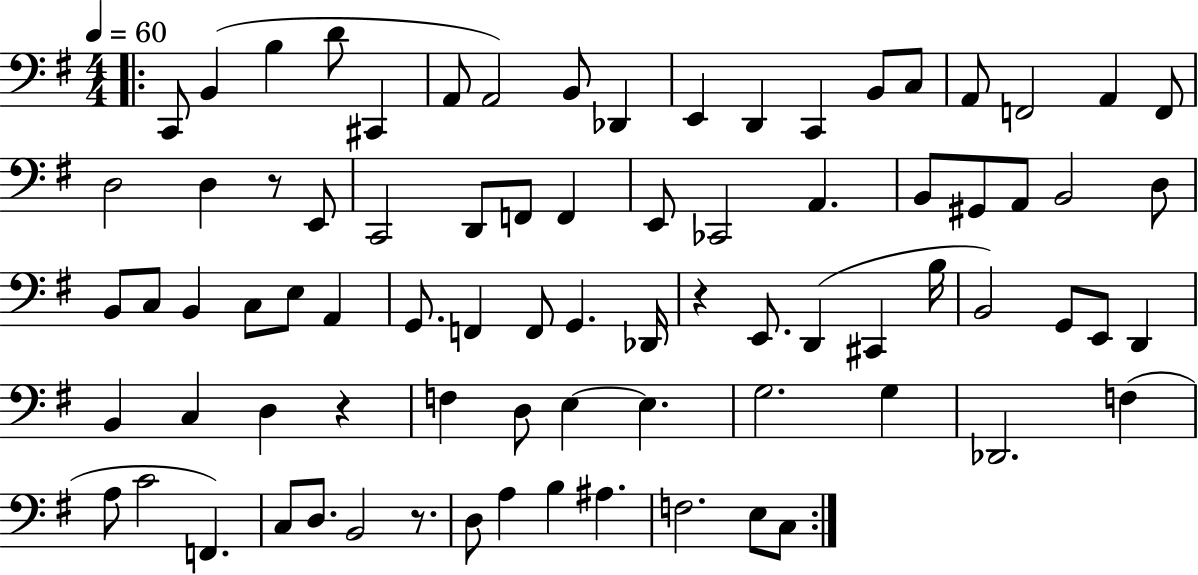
X:1
T:
M:4/4
L:1/8
Q:1/4=60
K:G clef=bass
|: C,, (B,,2 B,2 D ^C,,2 | A,, A,,4) B,, _D,,2 | E,,2 D,,2 C,,2 B,, C, | A,, =F,,4 A,,2 =F,, |
D,4 D,2 z E,, | C,,4 D,, =F,, =F,,2 | E,, _C,,4 A,,3 | B,, ^G,, A,, B,,4 D, |
B,, C, B,,2 C, E, A,,2 | G,,3/2 =F,,2 =F,, G,,3 _D,,/2 | z2 E,,3/2 (D,,2 ^C,,2 B,/2 | B,,4) G,, E,, D,,2 |
B,,2 C,2 D,2 z2 | =F,2 D, E,2- E,3 | G,6 G,2 | _D,,6 (=F,2 |
A, C4 =F,,3) | C, D,3/2 B,,4 z3/2 | D, A,2 B,2 ^A,3 | =F,6 E, C, :|